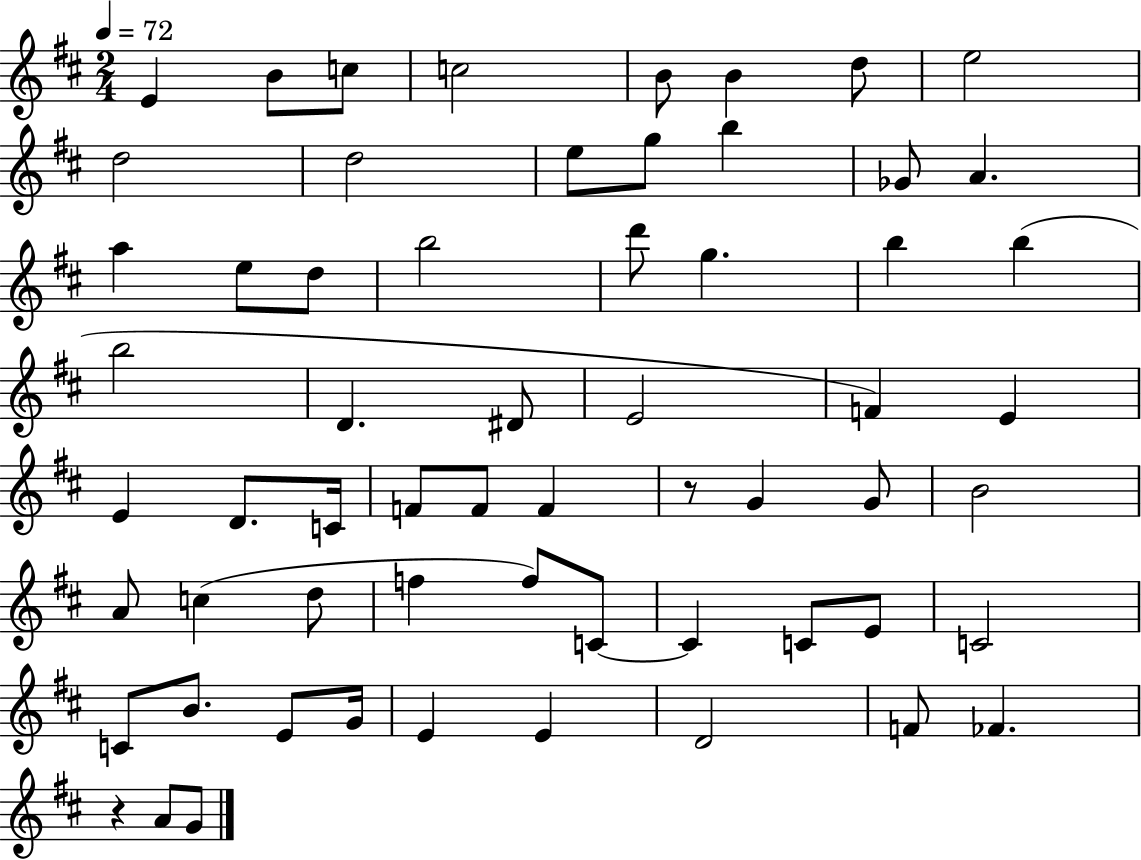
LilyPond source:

{
  \clef treble
  \numericTimeSignature
  \time 2/4
  \key d \major
  \tempo 4 = 72
  e'4 b'8 c''8 | c''2 | b'8 b'4 d''8 | e''2 | \break d''2 | d''2 | e''8 g''8 b''4 | ges'8 a'4. | \break a''4 e''8 d''8 | b''2 | d'''8 g''4. | b''4 b''4( | \break b''2 | d'4. dis'8 | e'2 | f'4) e'4 | \break e'4 d'8. c'16 | f'8 f'8 f'4 | r8 g'4 g'8 | b'2 | \break a'8 c''4( d''8 | f''4 f''8) c'8~ | c'4 c'8 e'8 | c'2 | \break c'8 b'8. e'8 g'16 | e'4 e'4 | d'2 | f'8 fes'4. | \break r4 a'8 g'8 | \bar "|."
}